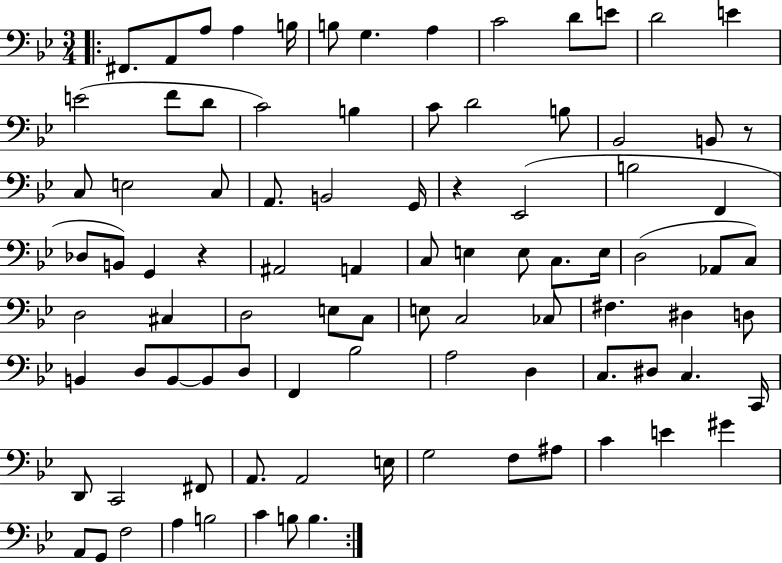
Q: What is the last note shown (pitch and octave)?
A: B3